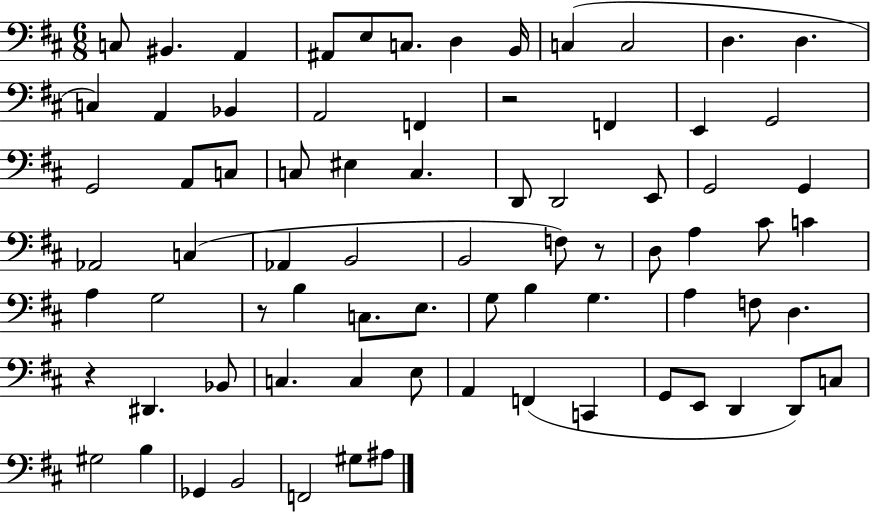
C3/e B#2/q. A2/q A#2/e E3/e C3/e. D3/q B2/s C3/q C3/h D3/q. D3/q. C3/q A2/q Bb2/q A2/h F2/q R/h F2/q E2/q G2/h G2/h A2/e C3/e C3/e E#3/q C3/q. D2/e D2/h E2/e G2/h G2/q Ab2/h C3/q Ab2/q B2/h B2/h F3/e R/e D3/e A3/q C#4/e C4/q A3/q G3/h R/e B3/q C3/e. E3/e. G3/e B3/q G3/q. A3/q F3/e D3/q. R/q D#2/q. Bb2/e C3/q. C3/q E3/e A2/q F2/q C2/q G2/e E2/e D2/q D2/e C3/e G#3/h B3/q Gb2/q B2/h F2/h G#3/e A#3/e